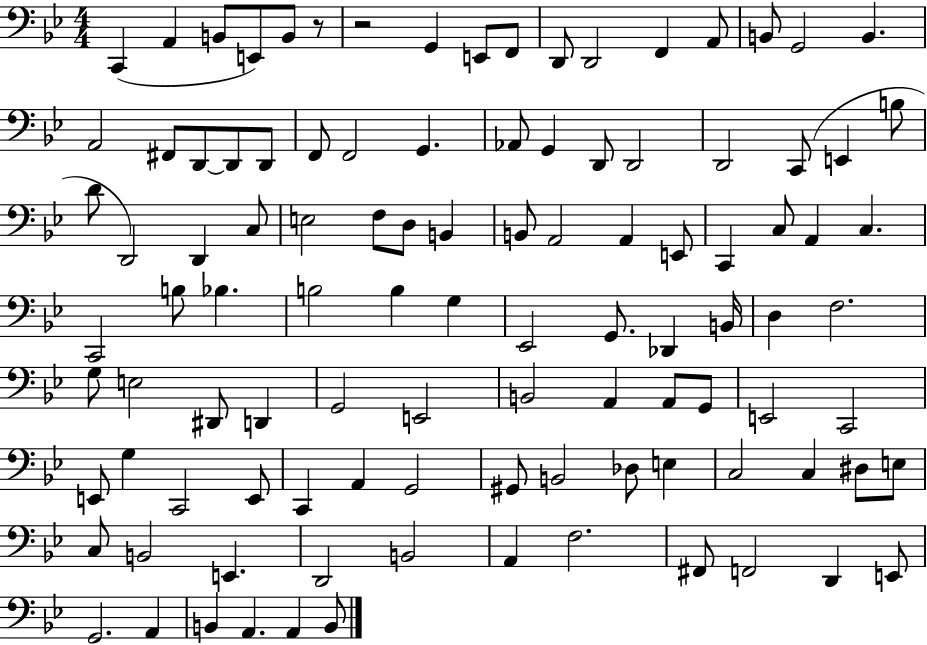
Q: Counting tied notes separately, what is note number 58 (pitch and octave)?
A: D3